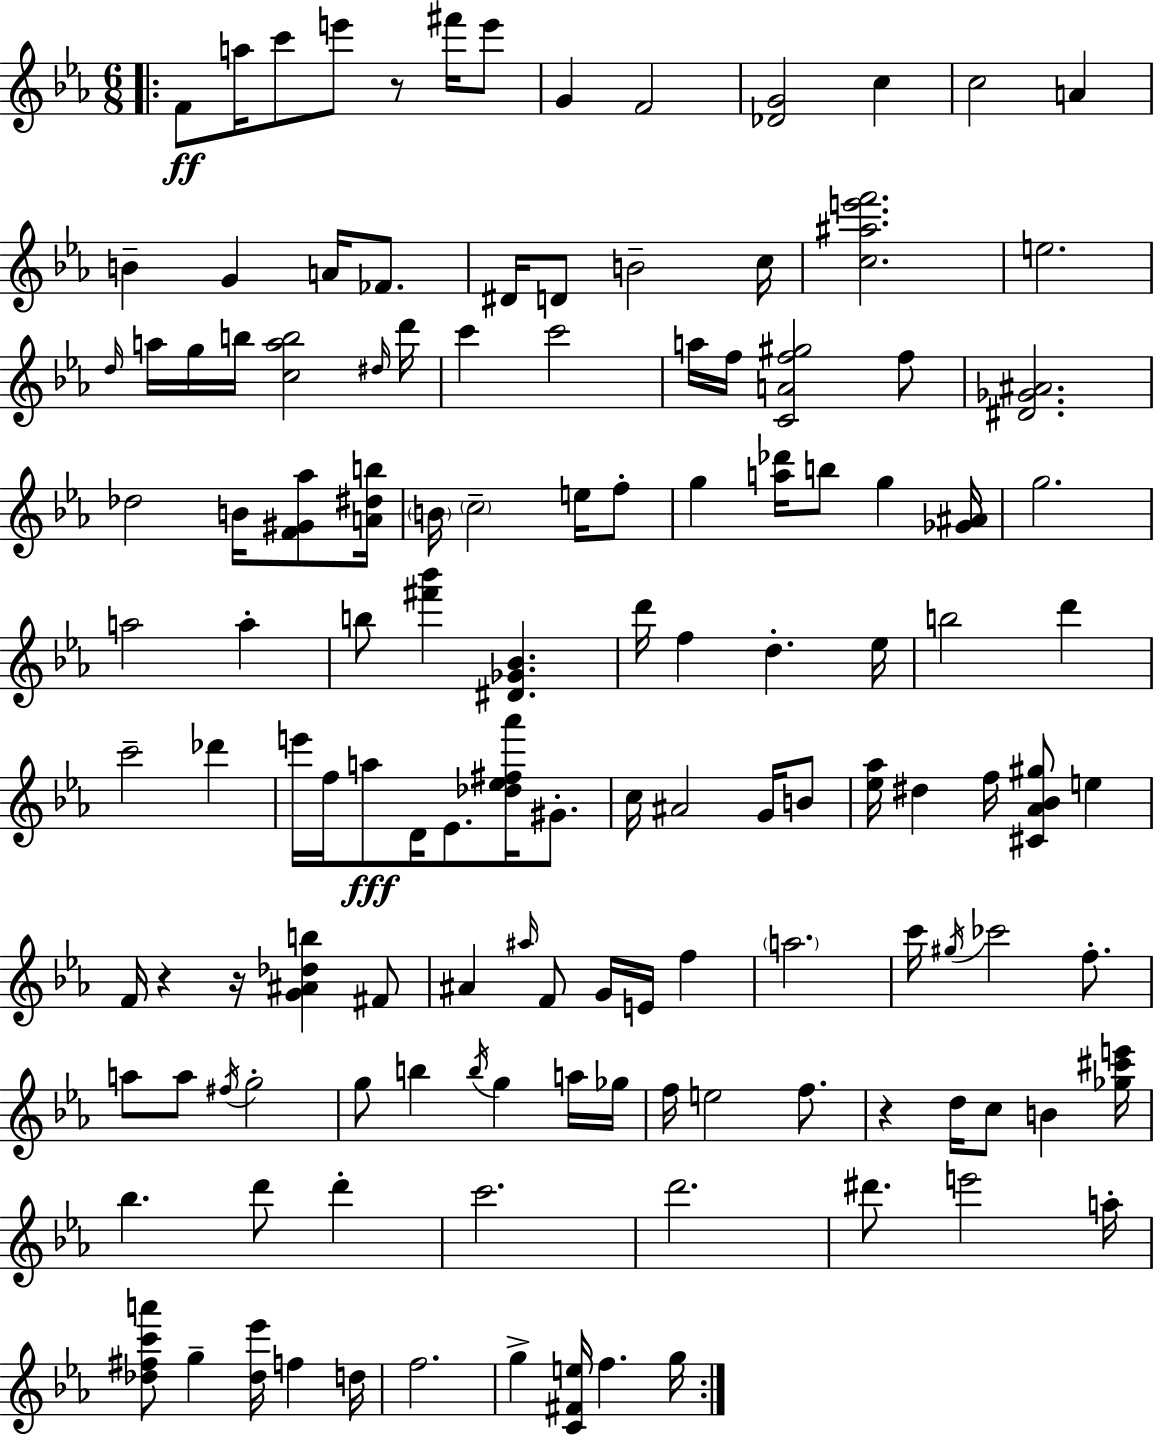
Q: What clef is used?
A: treble